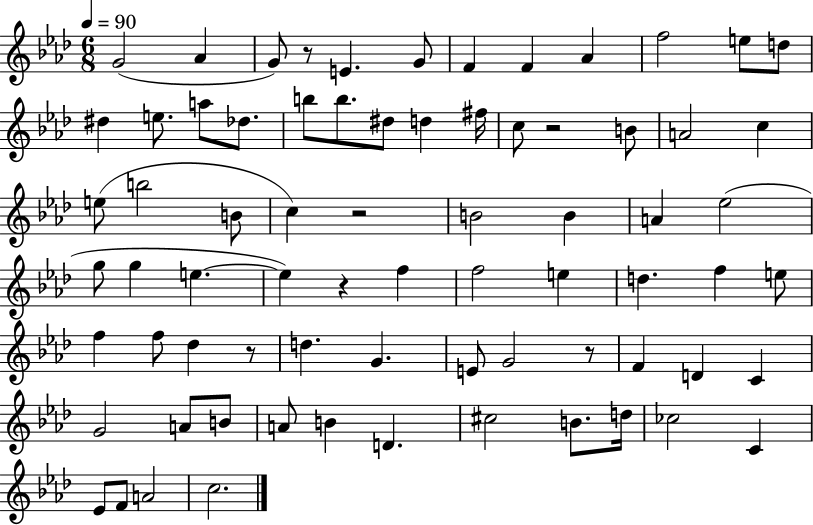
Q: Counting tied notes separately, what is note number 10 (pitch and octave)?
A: E5